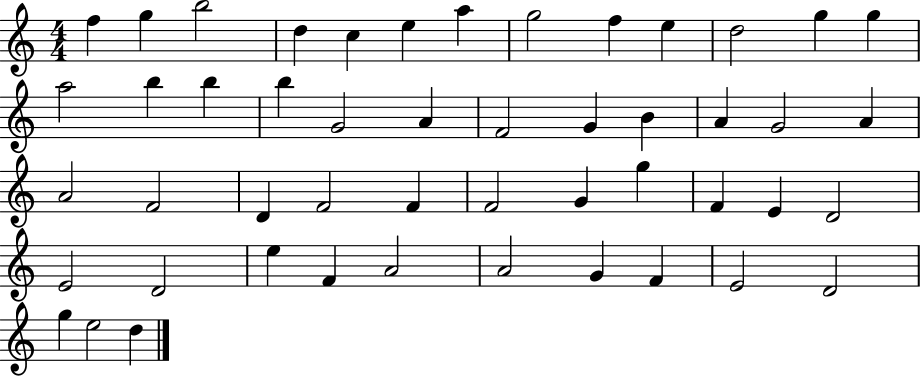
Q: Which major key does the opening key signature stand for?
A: C major